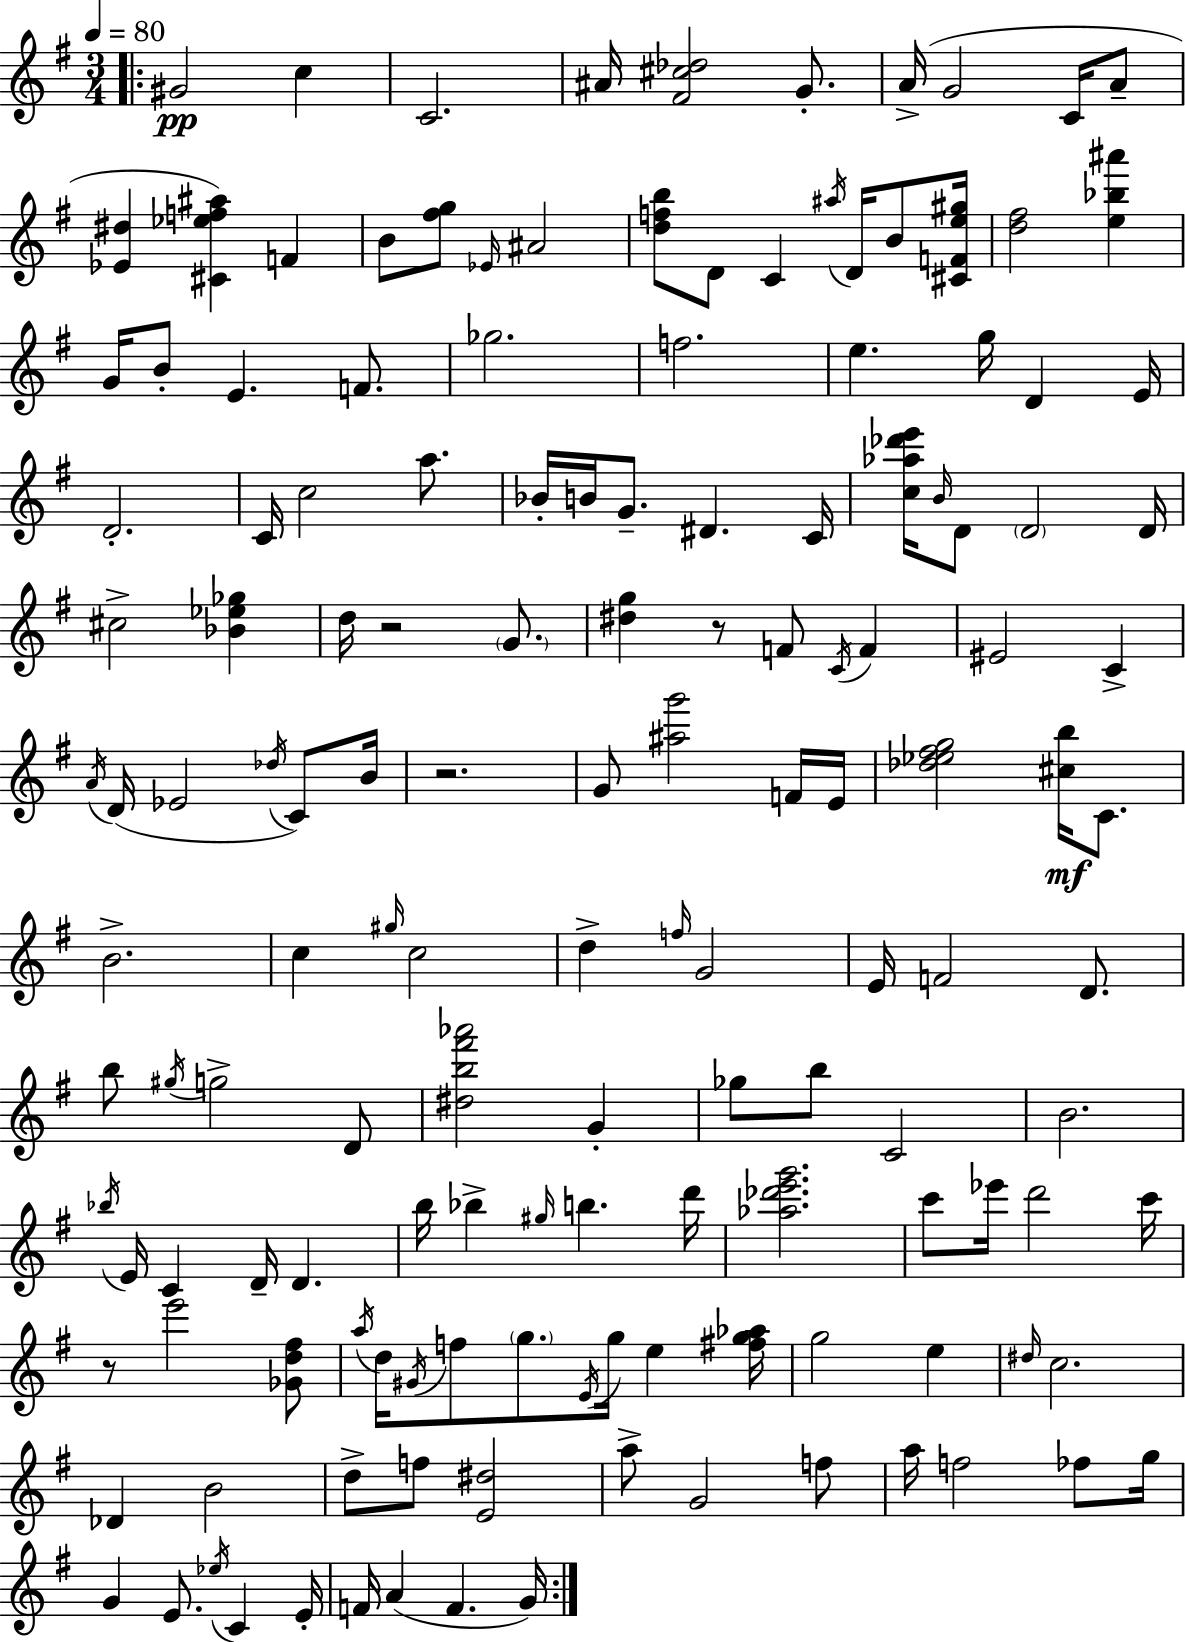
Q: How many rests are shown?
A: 4